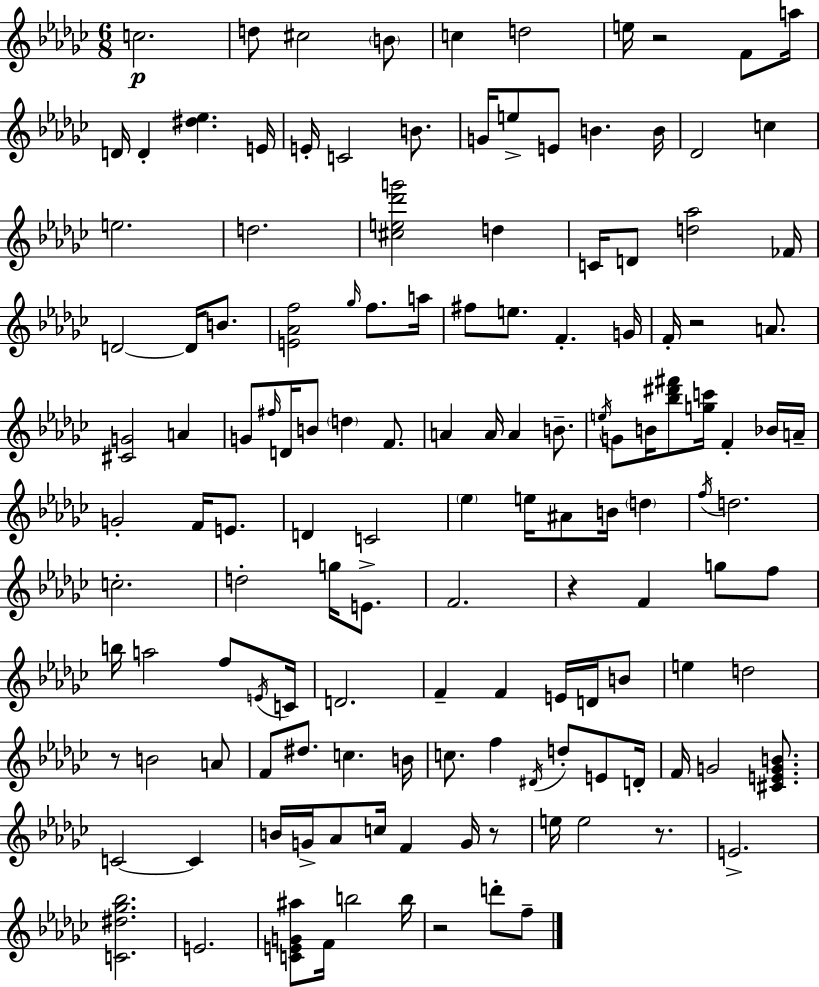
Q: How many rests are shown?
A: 7